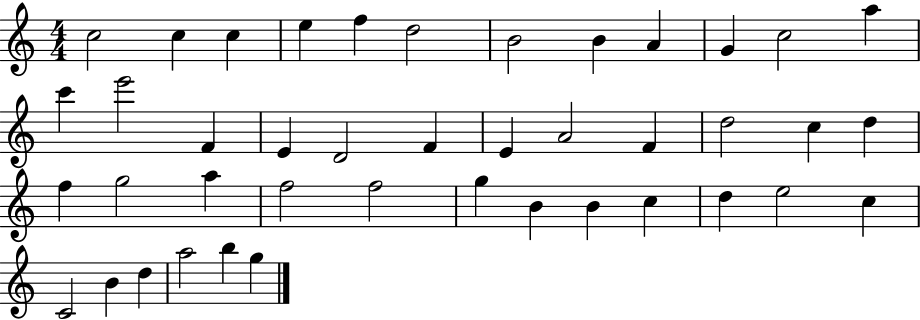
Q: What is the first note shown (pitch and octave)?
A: C5